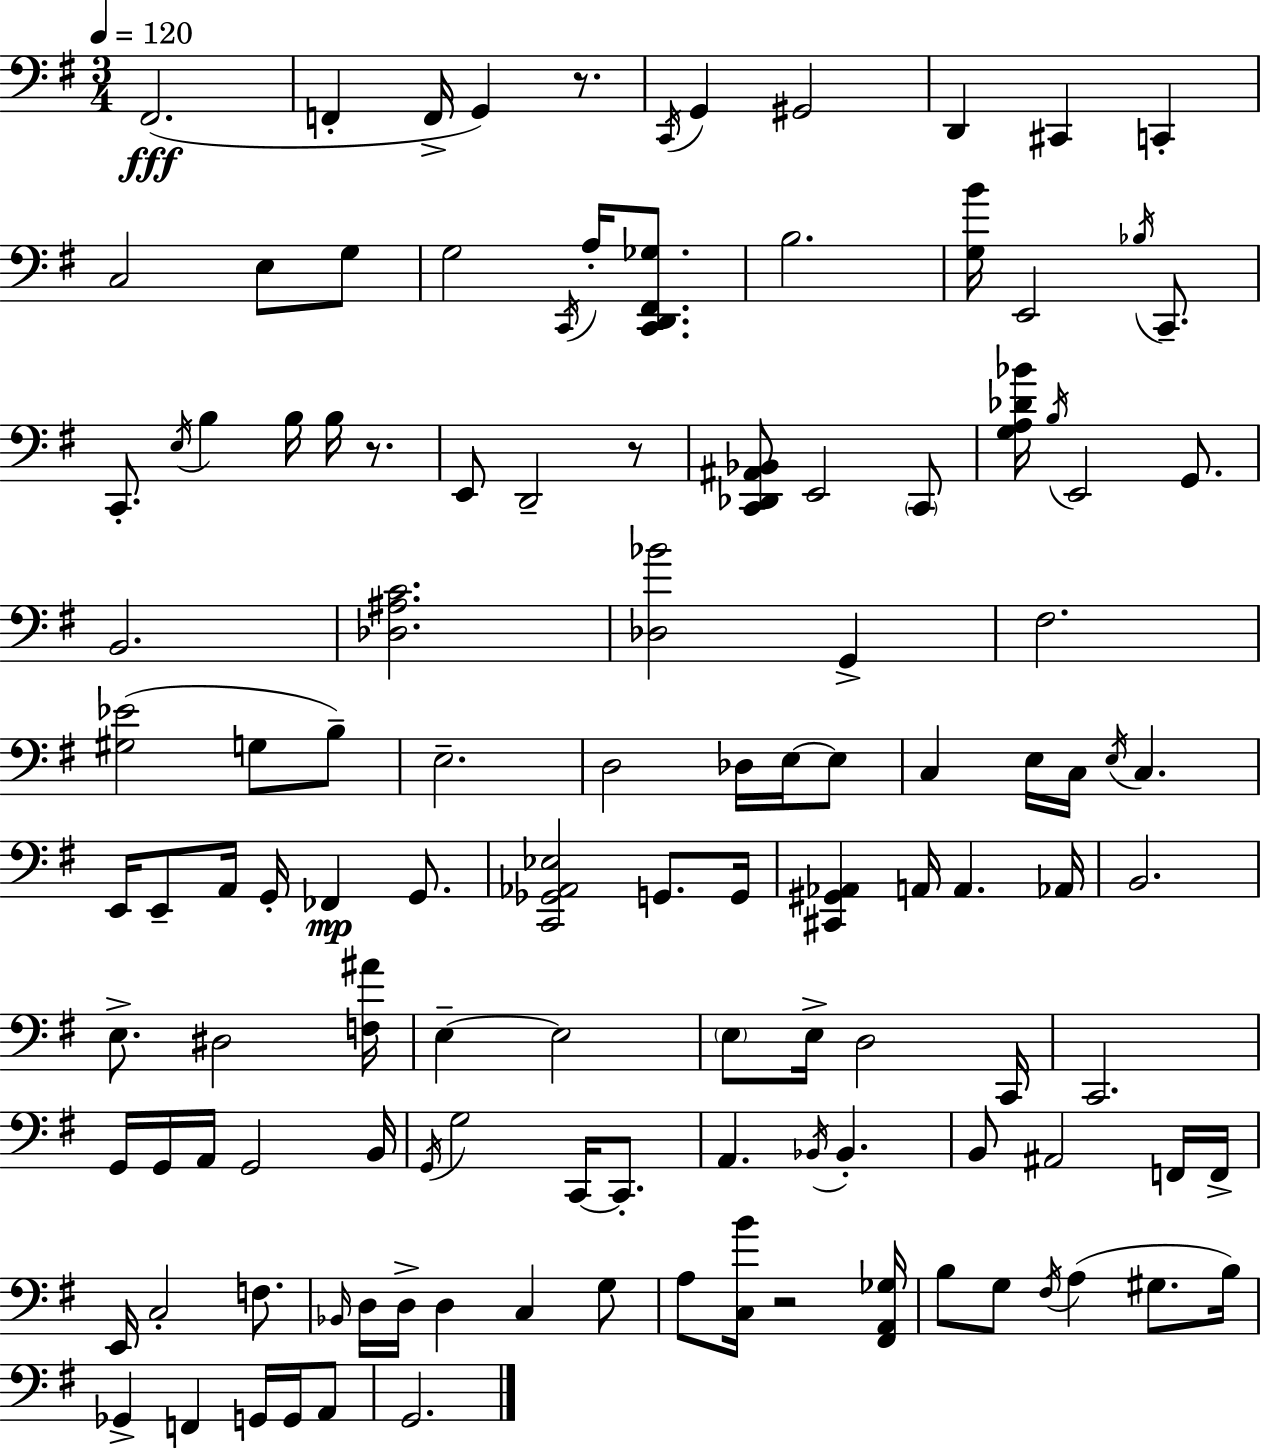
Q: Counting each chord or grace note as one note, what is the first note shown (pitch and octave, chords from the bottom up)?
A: F#2